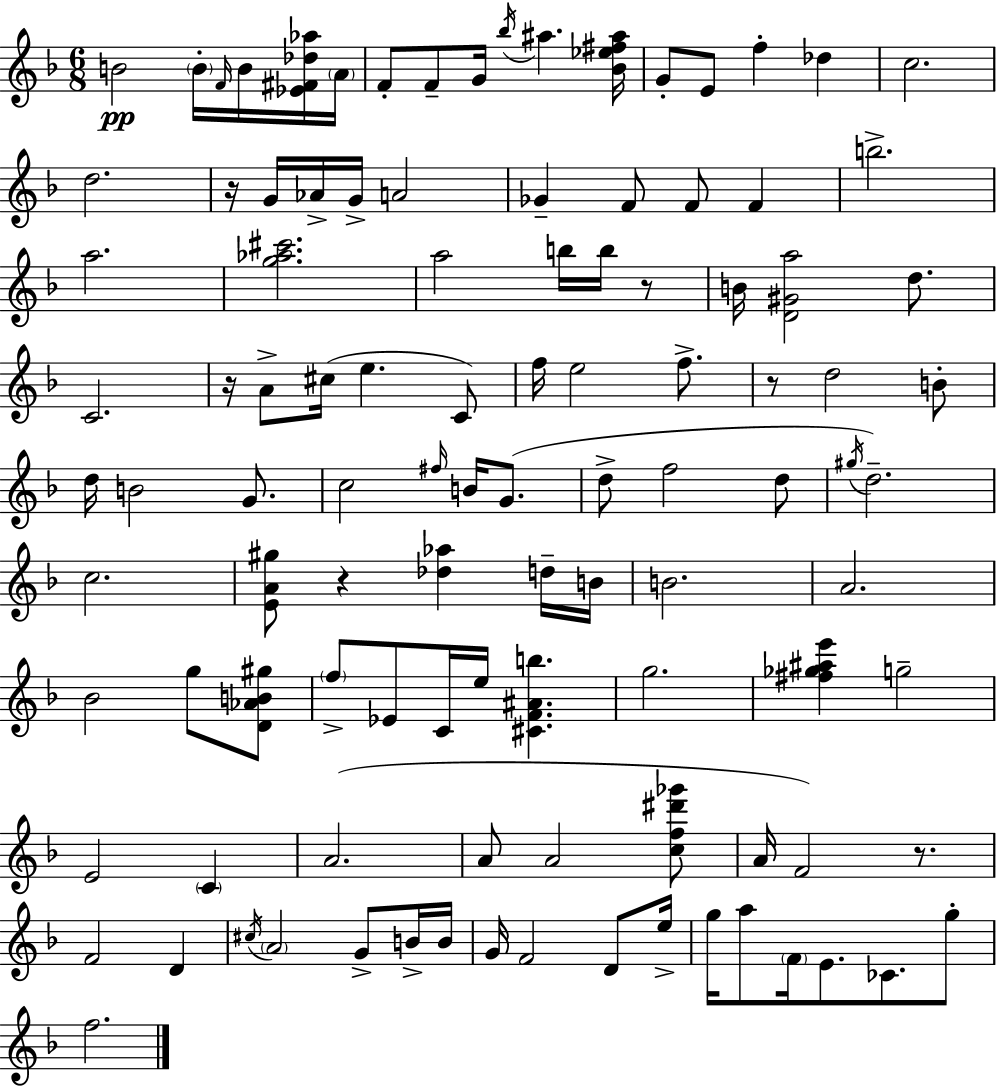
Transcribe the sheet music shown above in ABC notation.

X:1
T:
M:6/8
L:1/8
K:F
!pp!=B4 .=B/2 {F/2} =B/2 [_E^F_d_a]/2 =A/2 | .F !tenuto!F G/2 {/b/2} ^a3 [B_e^f^a]/2 | .G E .f2 _d2 | c6 |
d6 | z/2 G/2 !accent!_A/2 !accent!G/2 =A4 | !tenuto!_G2 F F F2 | !accent!=b6 |
a6 | [g_a^c']6 | a4 =b/2 =b/2 z | =B/2 [D^Ga]4 d3/2 |
C6 | z/2 !accent!A (^c/2 e3 =C) | f/2 e4 !accent!f3/2 | z d4 .=B |
d/2 =B4 G3/2 | c4 {^f/2} =B/2 (G3/2 | !accent!d f4 d | {/^g/2} !tenuto!d6) |
c6 | [EA^g] z2 [_d_a]2 !tenuto!=d/2 =B/2 | =B6 | A6 |
B4 g [D_A=B^g] | !accent!f _E C/2 =e/2 [^CF^A=b]3 | g6 | [^f_g^ae']2 !tenuto!=g4 |
E4 C2 | (A6 | A A4 [cf^d'_g'] | A/2 F4) z3/2 |
F4 D2 | {/^c/2} A4 !accent!G !accent!=B/2 =B/2 | G/2 F4 D !accent!e/2 | g/2 a F/2 E3/2 _C3/2 .g |
f6 |]